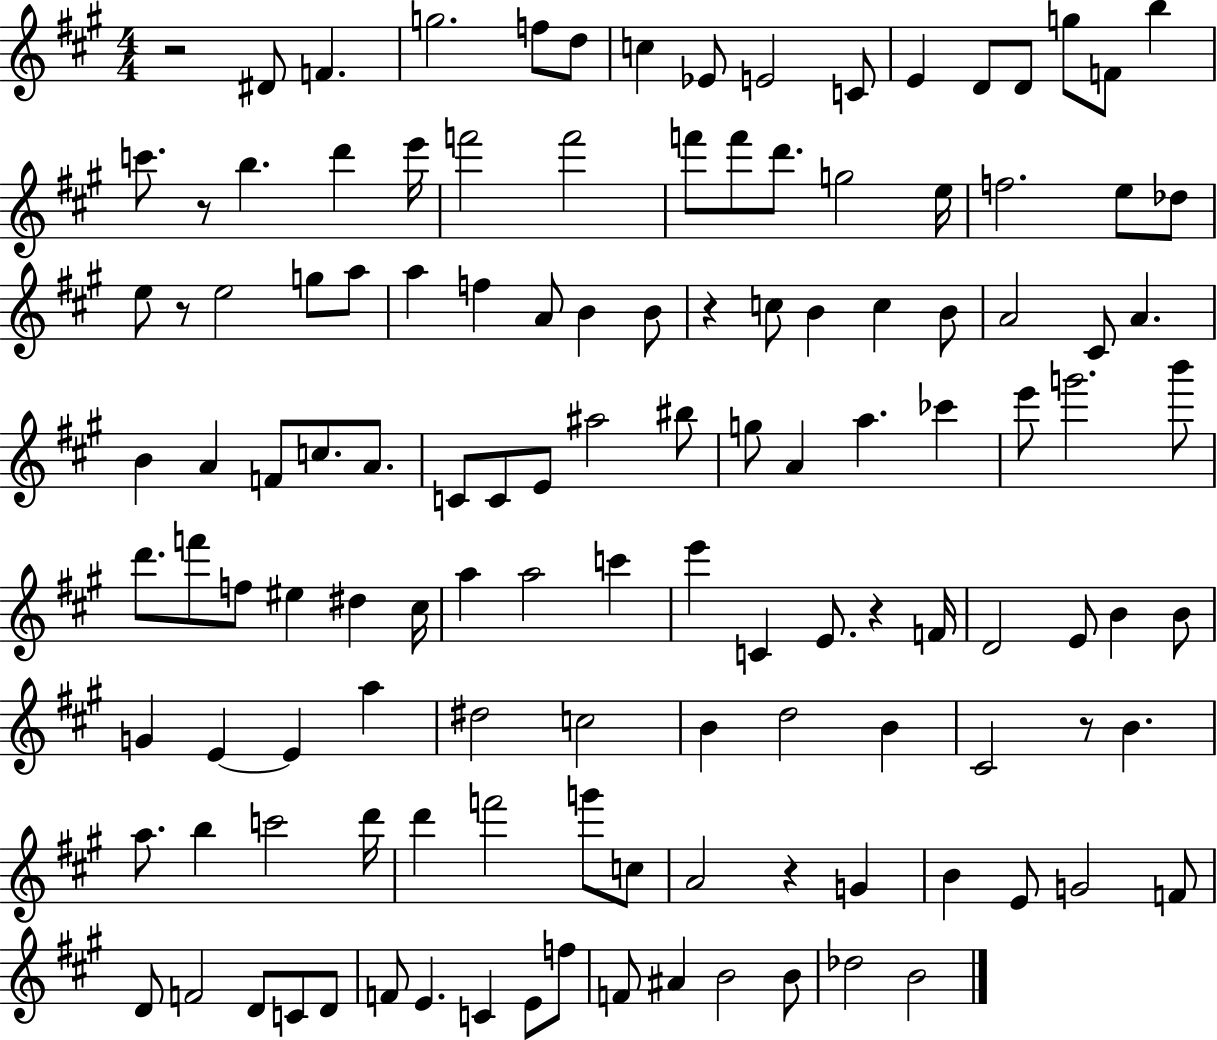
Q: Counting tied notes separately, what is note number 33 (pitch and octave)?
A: A5